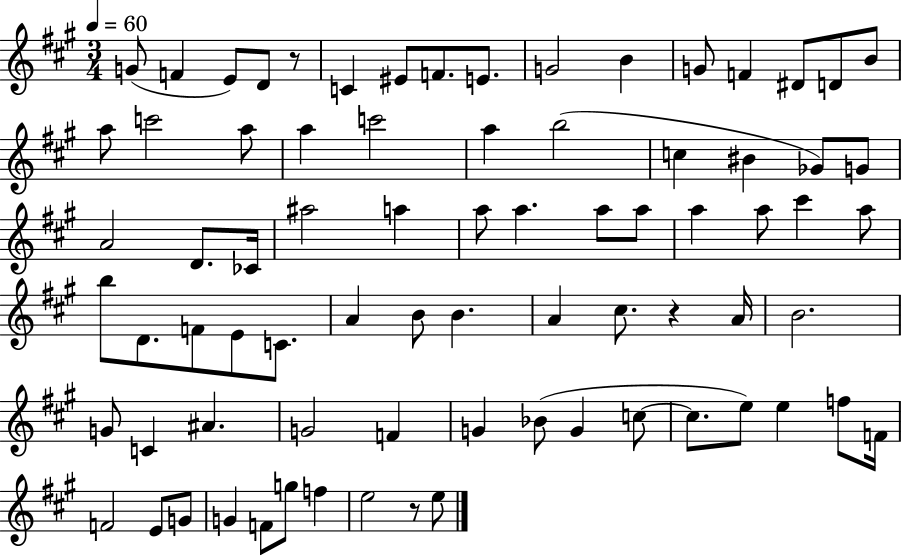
{
  \clef treble
  \numericTimeSignature
  \time 3/4
  \key a \major
  \tempo 4 = 60
  g'8( f'4 e'8) d'8 r8 | c'4 eis'8 f'8. e'8. | g'2 b'4 | g'8 f'4 dis'8 d'8 b'8 | \break a''8 c'''2 a''8 | a''4 c'''2 | a''4 b''2( | c''4 bis'4 ges'8) g'8 | \break a'2 d'8. ces'16 | ais''2 a''4 | a''8 a''4. a''8 a''8 | a''4 a''8 cis'''4 a''8 | \break b''8 d'8. f'8 e'8 c'8. | a'4 b'8 b'4. | a'4 cis''8. r4 a'16 | b'2. | \break g'8 c'4 ais'4. | g'2 f'4 | g'4 bes'8( g'4 c''8~ | c''8. e''8) e''4 f''8 f'16 | \break f'2 e'8 g'8 | g'4 f'8 g''8 f''4 | e''2 r8 e''8 | \bar "|."
}